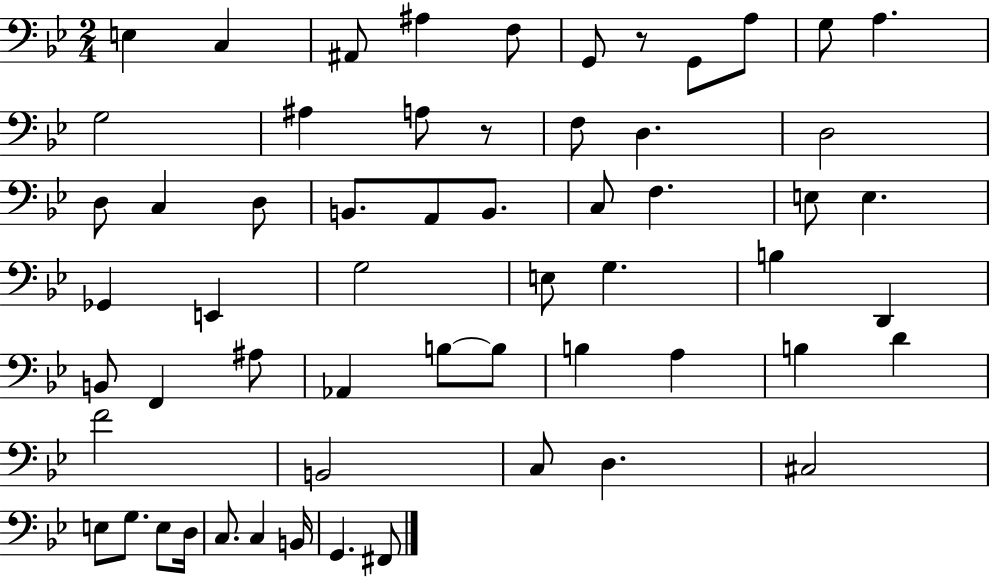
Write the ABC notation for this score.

X:1
T:
M:2/4
L:1/8
K:Bb clef=bass
=E,2 C,2 | ^A,, ^A,2 F, | G,, z G,, A, | G, A,3 |
G,4 | ^A,2 =A, z | F, D,3 | D,4 |
D, C,2 D, | =B,,3/2 A,, =B,,3/2 | C, F,3 | =E, =E,3 |
_G,,2 =E,,2 | G,4 | =E, G,3 | =B,2 D,,2 |
=B,, F,,2 ^A, | _A,,2 =B,- =B, | =B,2 A,2 | =B,2 D2 |
F4 | =B,,4 | C, D,3 | ^C,4 |
=E, G,3/2 =E, D,/2 | C,3/2 C,2 =B,,/2 | G,,3 ^F,, |]